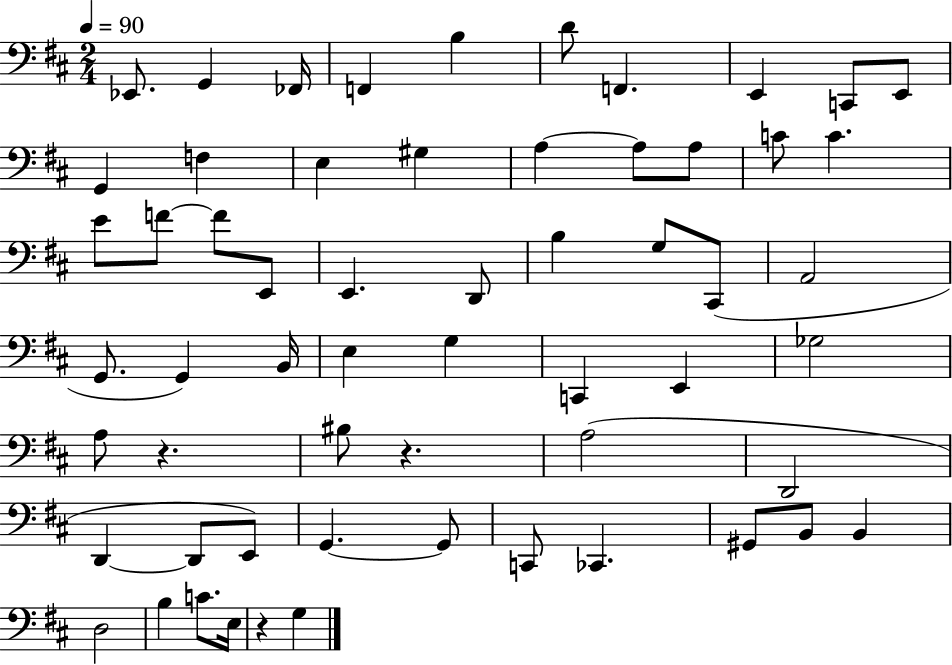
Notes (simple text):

Eb2/e. G2/q Fb2/s F2/q B3/q D4/e F2/q. E2/q C2/e E2/e G2/q F3/q E3/q G#3/q A3/q A3/e A3/e C4/e C4/q. E4/e F4/e F4/e E2/e E2/q. D2/e B3/q G3/e C#2/e A2/h G2/e. G2/q B2/s E3/q G3/q C2/q E2/q Gb3/h A3/e R/q. B#3/e R/q. A3/h D2/h D2/q D2/e E2/e G2/q. G2/e C2/e Cb2/q. G#2/e B2/e B2/q D3/h B3/q C4/e. E3/s R/q G3/q